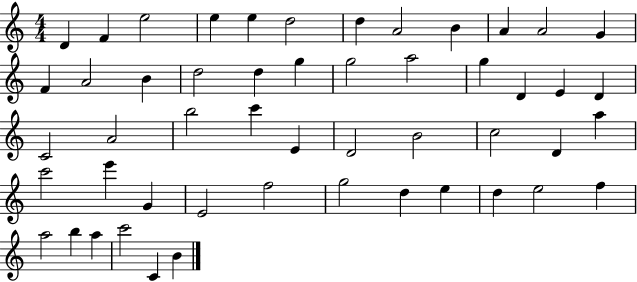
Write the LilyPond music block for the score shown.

{
  \clef treble
  \numericTimeSignature
  \time 4/4
  \key c \major
  d'4 f'4 e''2 | e''4 e''4 d''2 | d''4 a'2 b'4 | a'4 a'2 g'4 | \break f'4 a'2 b'4 | d''2 d''4 g''4 | g''2 a''2 | g''4 d'4 e'4 d'4 | \break c'2 a'2 | b''2 c'''4 e'4 | d'2 b'2 | c''2 d'4 a''4 | \break c'''2 e'''4 g'4 | e'2 f''2 | g''2 d''4 e''4 | d''4 e''2 f''4 | \break a''2 b''4 a''4 | c'''2 c'4 b'4 | \bar "|."
}